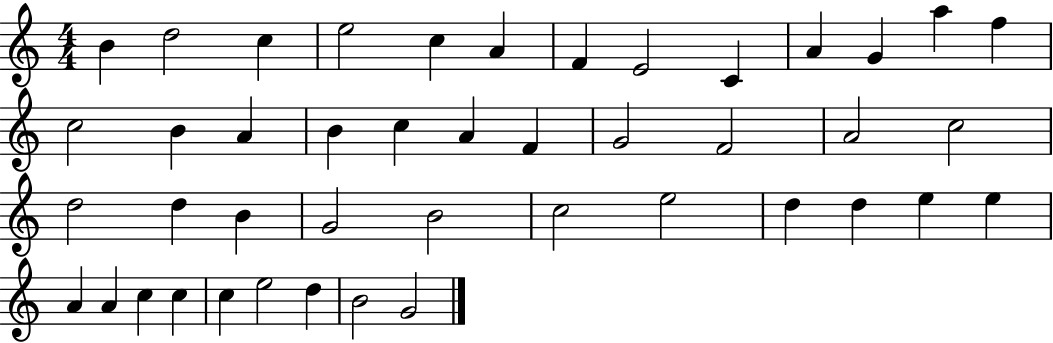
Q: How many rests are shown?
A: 0